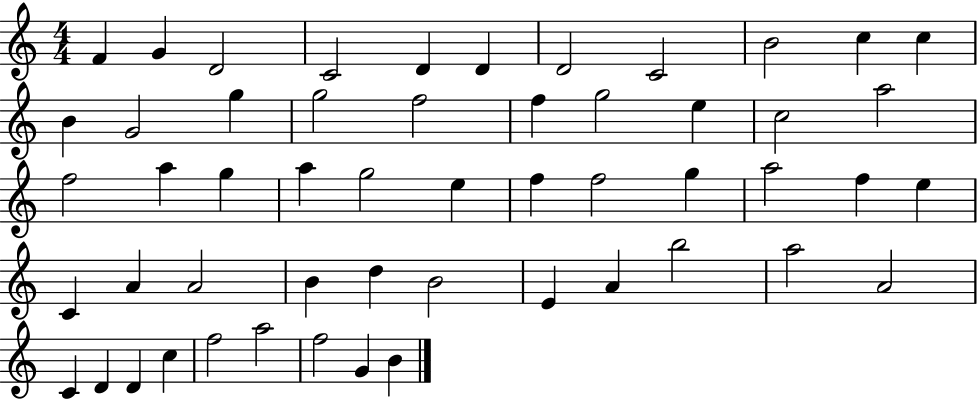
{
  \clef treble
  \numericTimeSignature
  \time 4/4
  \key c \major
  f'4 g'4 d'2 | c'2 d'4 d'4 | d'2 c'2 | b'2 c''4 c''4 | \break b'4 g'2 g''4 | g''2 f''2 | f''4 g''2 e''4 | c''2 a''2 | \break f''2 a''4 g''4 | a''4 g''2 e''4 | f''4 f''2 g''4 | a''2 f''4 e''4 | \break c'4 a'4 a'2 | b'4 d''4 b'2 | e'4 a'4 b''2 | a''2 a'2 | \break c'4 d'4 d'4 c''4 | f''2 a''2 | f''2 g'4 b'4 | \bar "|."
}